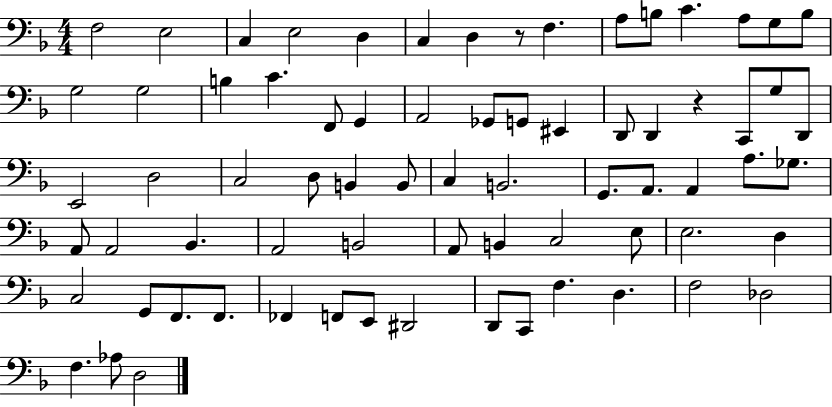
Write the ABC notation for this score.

X:1
T:
M:4/4
L:1/8
K:F clef=bass
F,4 E,4 | C,2 E,4 D,2 | C,2 D,2 z F,3 | A, =B, C3 A, G, =B, |
G,4 G,4 | =B,2 C3 F,, G,,2 | A,,4 _G,, =G,, ^E,,2 | D,, D,,2 z2 C,, G, D,, |
E,,4 D,4 | C,4 D, =B,,2 =B,, | C,2 =B,,6 | G,,3/2 A,,3/2 A,,2 A,3/2 _G,3/2 |
A,, A,,4 B,,3 | A,,4 =B,,4 | A,, =B,,2 C,4 E, | E,6 D,2 |
C,4 G,, F,,3/2 F,,3/2 | _F,,2 =F,, E,, ^D,,4 | D,, C,, F,3 D,3 | F,4 _D,4 |
F,3 _A, D,4 |]